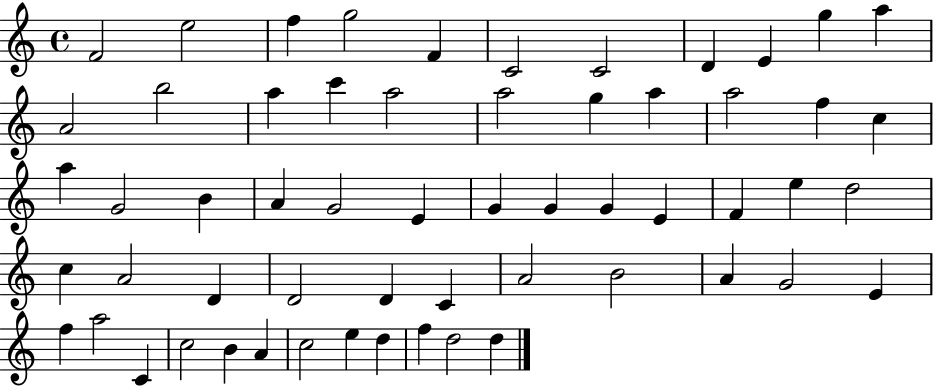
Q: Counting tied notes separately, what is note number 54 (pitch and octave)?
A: E5